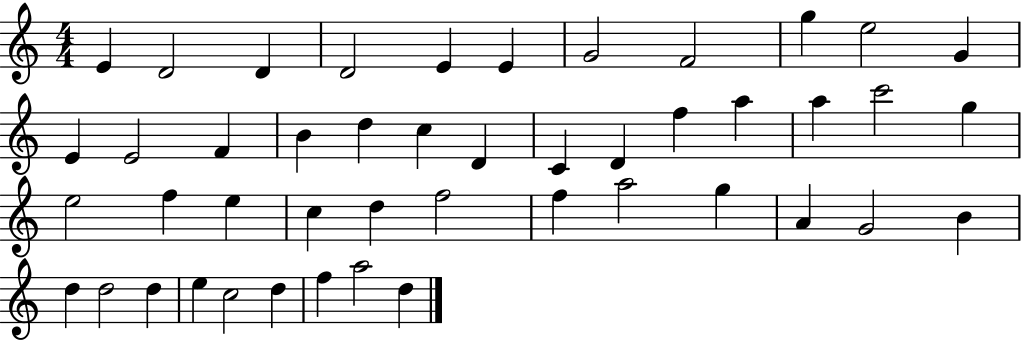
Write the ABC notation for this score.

X:1
T:
M:4/4
L:1/8
K:C
E2 D4 D2 | D4 E2 E2 | G4 F4 | g2 e4 G2 |
E2 E4 F2 | B2 d2 c2 D2 | C2 D2 f2 a2 | a2 c'4 g2 |
e4 f2 e2 | c2 d2 f4 | f2 a4 g2 | A2 G4 B2 |
d2 d4 d2 | e2 c4 d2 | f2 a4 d2 |]